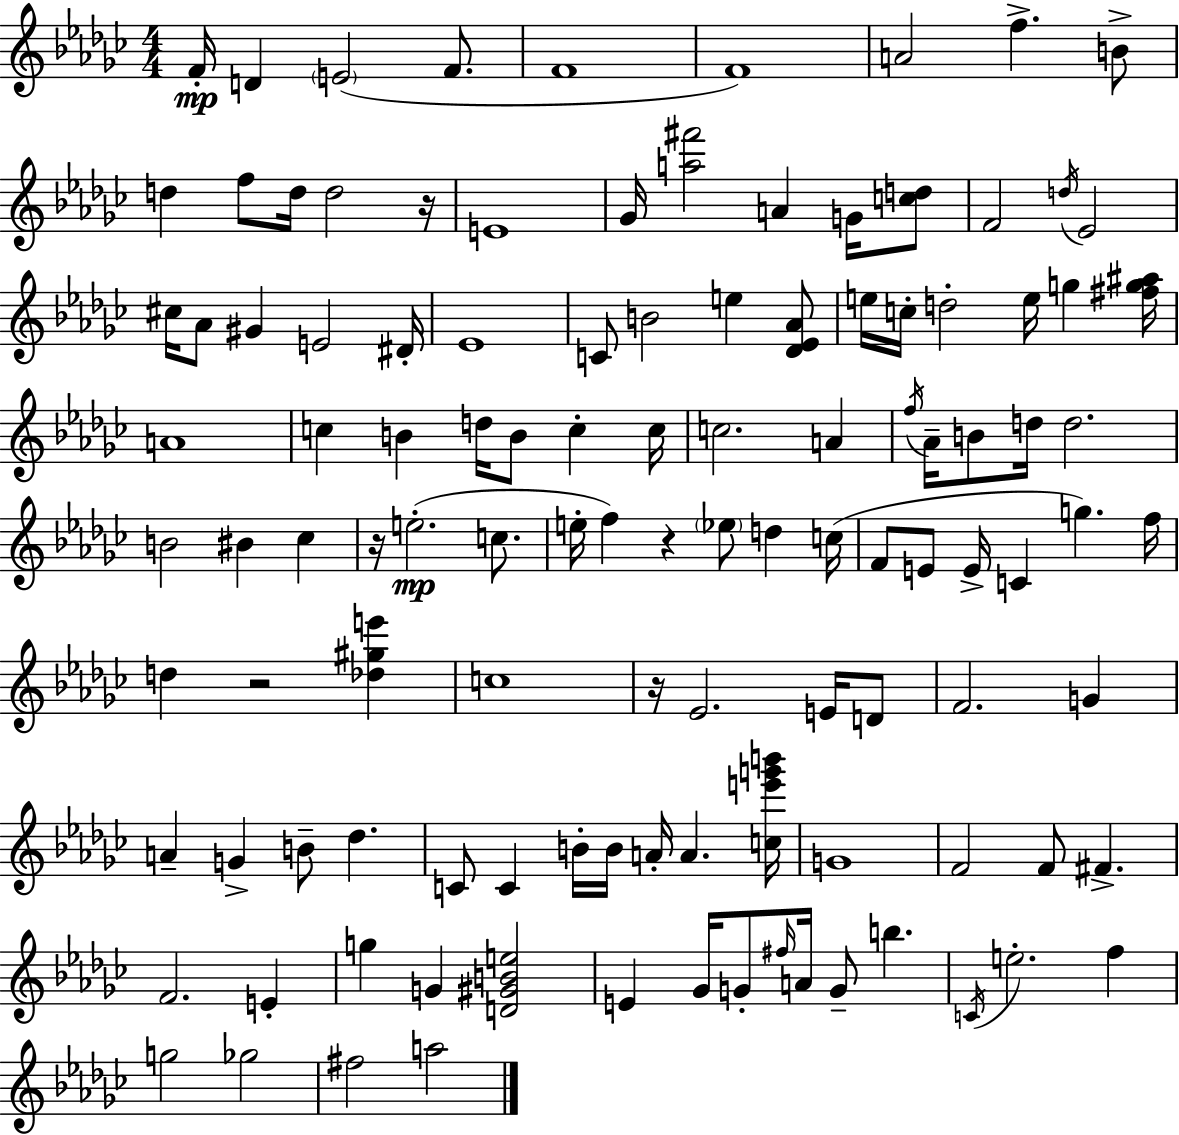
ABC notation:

X:1
T:
M:4/4
L:1/8
K:Ebm
!mp!.F/2 =D2 (=E4 F3/2 | F8 | F8) | =A4 !accent!f3 !accent!=B |
=d2 f =d/2 =d4 z/2 | =E8 | G/2 [=a^f']4 =A2 =G/2 [=c=d] | F4 {/=d/2} E4 |
^c/2 A ^G2 =E4 .^D/2 | E8 | =C =B4 =e2 [D_EA] | =e/2 .=c/2 .=d4 =e/2 =g2 [^f=g^a]/2 |
=A8 | =c2 =B2 =d/2 =B .=c2 =c/2 | =c6 =A2 | {/f/2} !tenuto!A/2 =B =d/2 =d6 |
=B4 ^B2 c2 | z/2 (!mp!.=e6 =c3/2 | .=e/2 f2) z2 _e =d2 (=c/2 | F =E !accent!=E/2 =C2 =g3) f/2 |
=d2 z4 [_d^g=e']2 | =c8 | z/2 E6 =E/2 =D | F6 =G2 |
!tenuto!=A2 !accent!=G2 !tenuto!=B d3 | =C =C2 .=B/2 =B/2 .=A/2 =A3 [=c=e'=g'=b']/2 | =G8 | F4 F !accent!^F3 |
F6 .=E2 | =g2 =G2 [=D^G=B=e]4 | =E2 G/2 .=G {^f/2} =A/2 !tenuto!=G =b3 | {/=C/2} .=e6 f2 |
=g4 _g4 | ^f4 =a4 |]